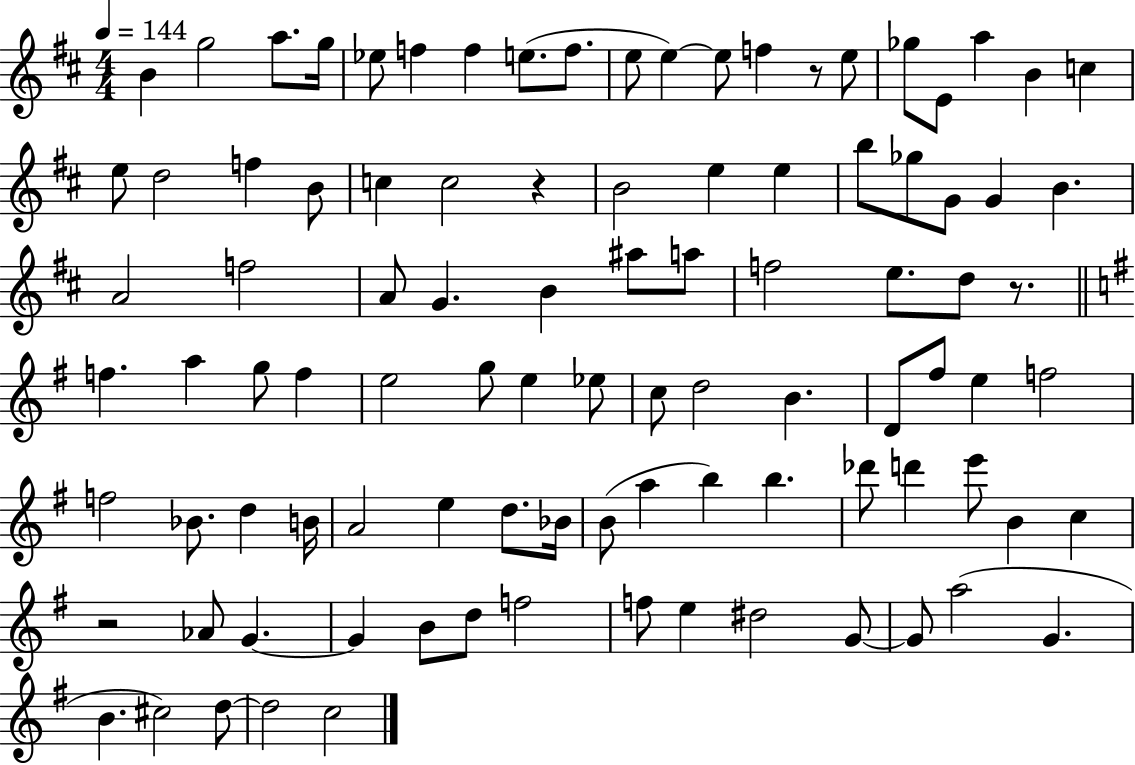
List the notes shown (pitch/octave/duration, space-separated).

B4/q G5/h A5/e. G5/s Eb5/e F5/q F5/q E5/e. F5/e. E5/e E5/q E5/e F5/q R/e E5/e Gb5/e E4/e A5/q B4/q C5/q E5/e D5/h F5/q B4/e C5/q C5/h R/q B4/h E5/q E5/q B5/e Gb5/e G4/e G4/q B4/q. A4/h F5/h A4/e G4/q. B4/q A#5/e A5/e F5/h E5/e. D5/e R/e. F5/q. A5/q G5/e F5/q E5/h G5/e E5/q Eb5/e C5/e D5/h B4/q. D4/e F#5/e E5/q F5/h F5/h Bb4/e. D5/q B4/s A4/h E5/q D5/e. Bb4/s B4/e A5/q B5/q B5/q. Db6/e D6/q E6/e B4/q C5/q R/h Ab4/e G4/q. G4/q B4/e D5/e F5/h F5/e E5/q D#5/h G4/e G4/e A5/h G4/q. B4/q. C#5/h D5/e D5/h C5/h